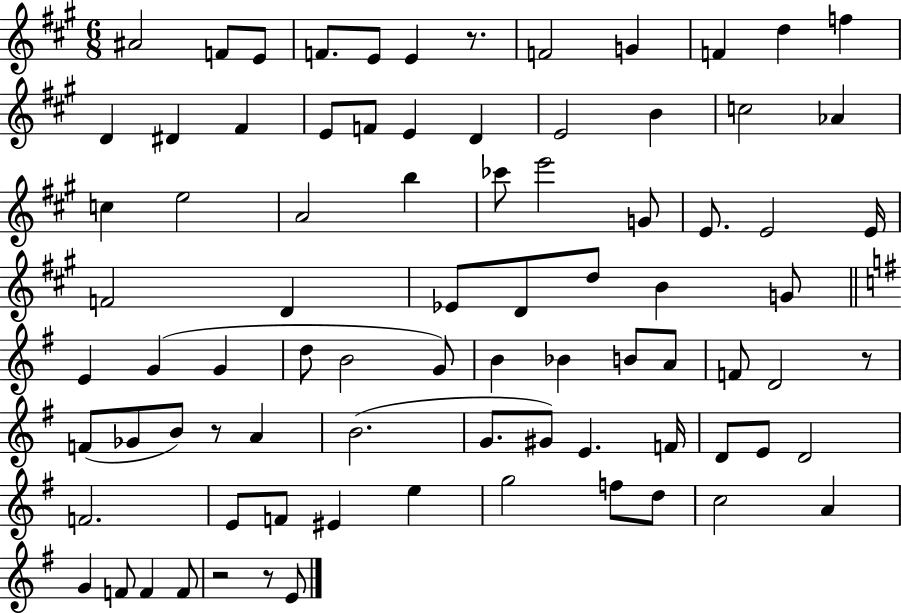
X:1
T:
M:6/8
L:1/8
K:A
^A4 =F E | =F3/2 E E2 z3/2 | =F4 =G2 | =F2 d2 =f2 |
D2 ^D2 F2 | E =F E2 D2 | E4 B2 | =c4 _A2 |
=c2 e4 | A4 b2 | _c' e'4 =G | E3/2 E4 E/2 |
=F4 D2 | _E D d B2 =G ||
K:G
E2 (G2 G2 | d B4 G) | B2 _B2 =B A | =F D4 z |
(=F _G B) z A2 | (B6 | G3/2 ^G) E3 =F/2 | D E D4 |
=F6 | E =F ^E2 =e2 | g4 =f d | c4 A2 |
G2 =F =F2 =F | z4 z E |]